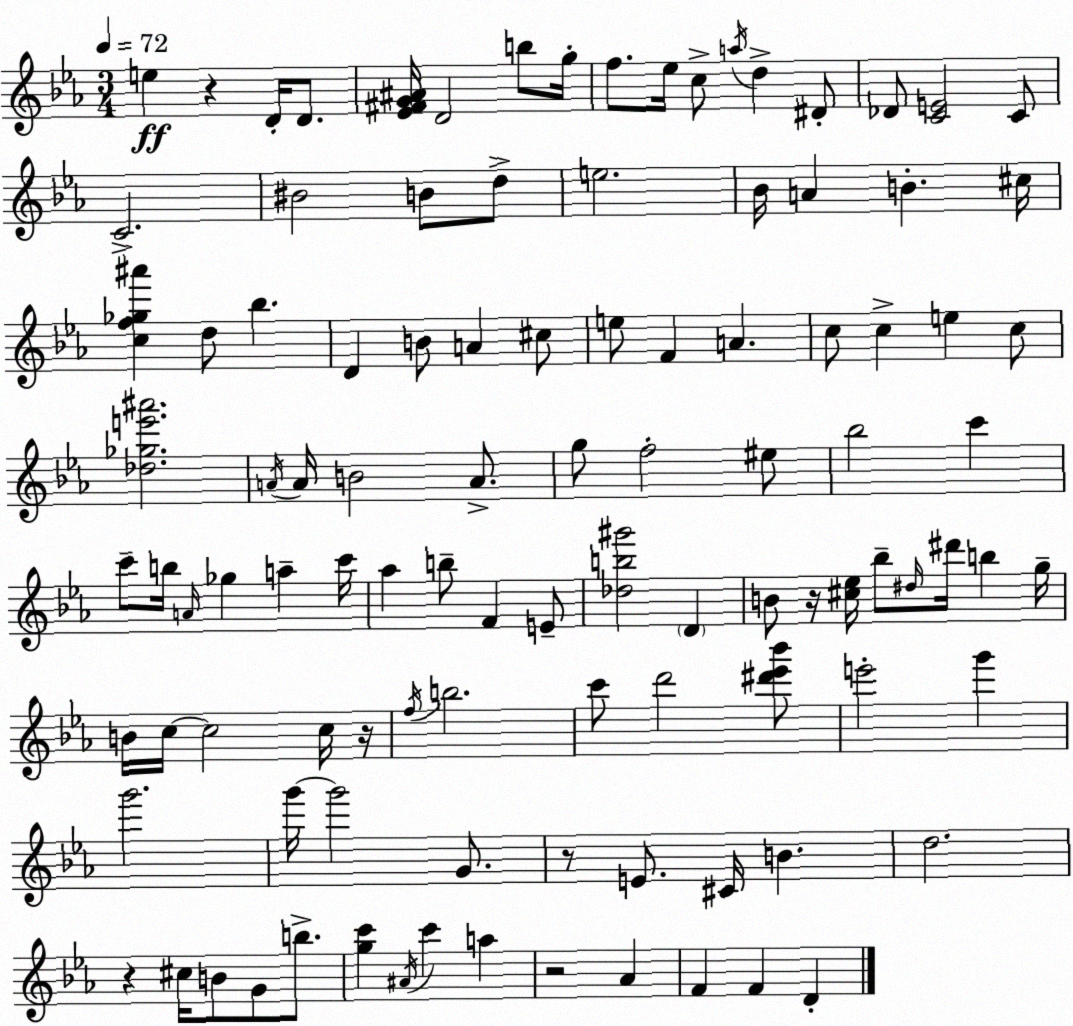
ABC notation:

X:1
T:
M:3/4
L:1/8
Q:1/4=72
K:Eb
!ff!=e2 z2 .D/2 D3/2 | [E^FG^A]/2 D4 =b .g/2 | f3/2 e/2 !accent!c {/=a/2} !accent!d2 .^D | _D [C=E]4 C |
!accent!C6 | ^B4 =B !accent!d | =e6 | B/2 =A2 .=B3 ^c/2 |
[cf_g^a']2 d b3 | D2 =B =A2 ^c | =e F2 =A3 | c !accent!c2 =e2 c |
[_d_g=e'^a']6 | {/=A/2} =A/2 =B4 !accent!=A3/2 | g .f4 ^e | b4 c'2 |
!tenuto!c' =b/2 {=A/2} _g2 !tenuto!=a2 c'/2 | a2 !tenuto!=b F2 !tenuto!=E | [_d=b^g']4 =D2 | =B z/2 [^ce]/2 !tenuto!_b {^d/2} ^d'/2 =b2 !tenuto!g/2 |
=B/2 c/2- c4 c/2 z/2 | {/f/2} =b6 | c' d'4 [^d'e'b'] | .=e'4 g'2 |
g'6 | g'/2- g'4 G3/2 | z =E3/2 ^C/2 =B3 | d6 |
z2 ^c/2 =B G !accent!=b3/2 | [gc']2 {/^A/2} c'2 =a2 | z4 A2 | F2 F2 .D2 |]